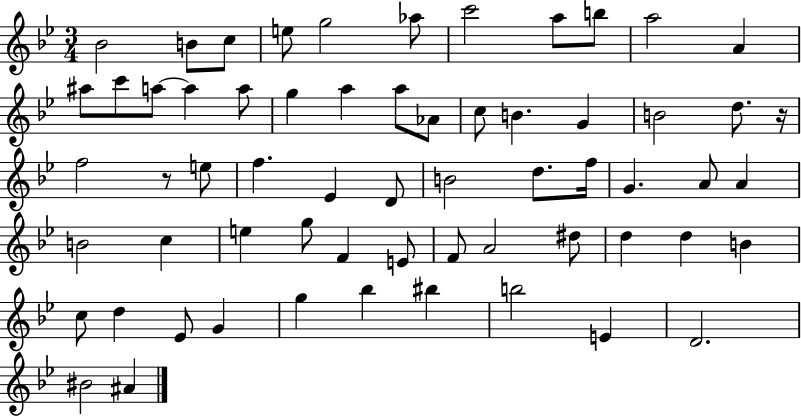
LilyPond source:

{
  \clef treble
  \numericTimeSignature
  \time 3/4
  \key bes \major
  bes'2 b'8 c''8 | e''8 g''2 aes''8 | c'''2 a''8 b''8 | a''2 a'4 | \break ais''8 c'''8 a''8~ a''4 a''8 | g''4 a''4 a''8 aes'8 | c''8 b'4. g'4 | b'2 d''8. r16 | \break f''2 r8 e''8 | f''4. ees'4 d'8 | b'2 d''8. f''16 | g'4. a'8 a'4 | \break b'2 c''4 | e''4 g''8 f'4 e'8 | f'8 a'2 dis''8 | d''4 d''4 b'4 | \break c''8 d''4 ees'8 g'4 | g''4 bes''4 bis''4 | b''2 e'4 | d'2. | \break bis'2 ais'4 | \bar "|."
}